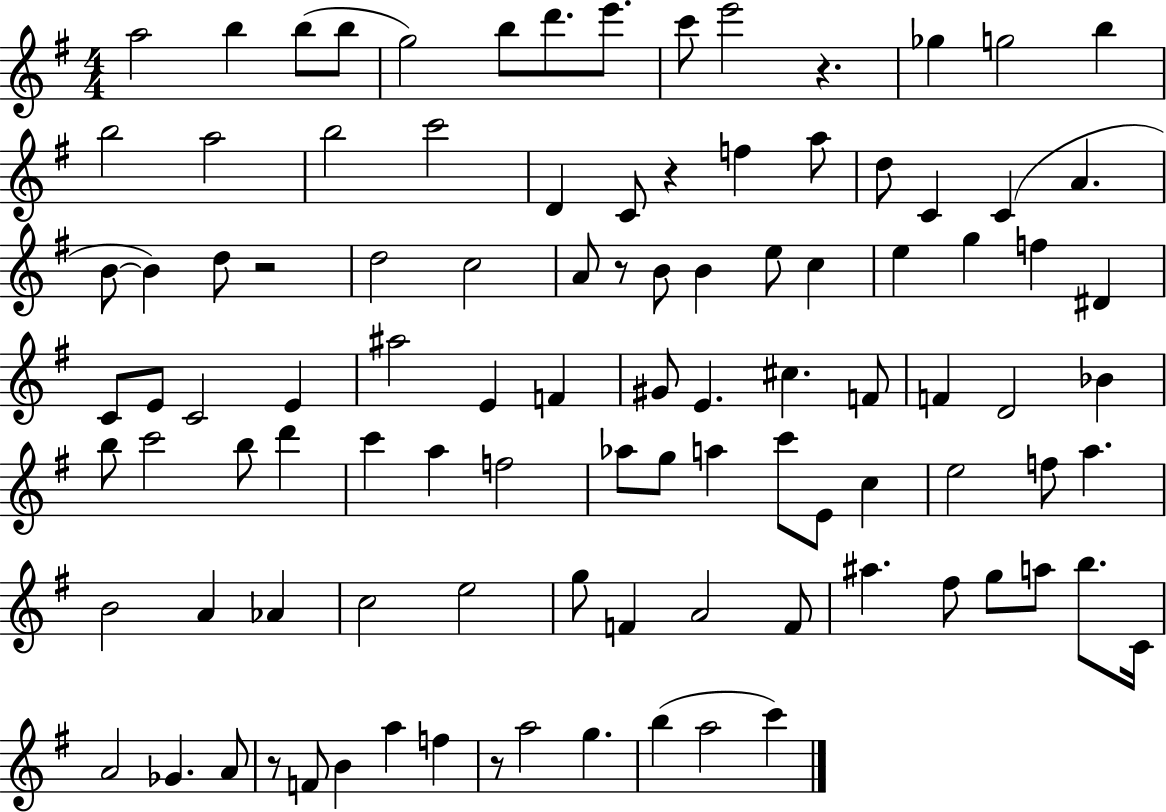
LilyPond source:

{
  \clef treble
  \numericTimeSignature
  \time 4/4
  \key g \major
  a''2 b''4 b''8( b''8 | g''2) b''8 d'''8. e'''8. | c'''8 e'''2 r4. | ges''4 g''2 b''4 | \break b''2 a''2 | b''2 c'''2 | d'4 c'8 r4 f''4 a''8 | d''8 c'4 c'4( a'4. | \break b'8~ b'4) d''8 r2 | d''2 c''2 | a'8 r8 b'8 b'4 e''8 c''4 | e''4 g''4 f''4 dis'4 | \break c'8 e'8 c'2 e'4 | ais''2 e'4 f'4 | gis'8 e'4. cis''4. f'8 | f'4 d'2 bes'4 | \break b''8 c'''2 b''8 d'''4 | c'''4 a''4 f''2 | aes''8 g''8 a''4 c'''8 e'8 c''4 | e''2 f''8 a''4. | \break b'2 a'4 aes'4 | c''2 e''2 | g''8 f'4 a'2 f'8 | ais''4. fis''8 g''8 a''8 b''8. c'16 | \break a'2 ges'4. a'8 | r8 f'8 b'4 a''4 f''4 | r8 a''2 g''4. | b''4( a''2 c'''4) | \break \bar "|."
}